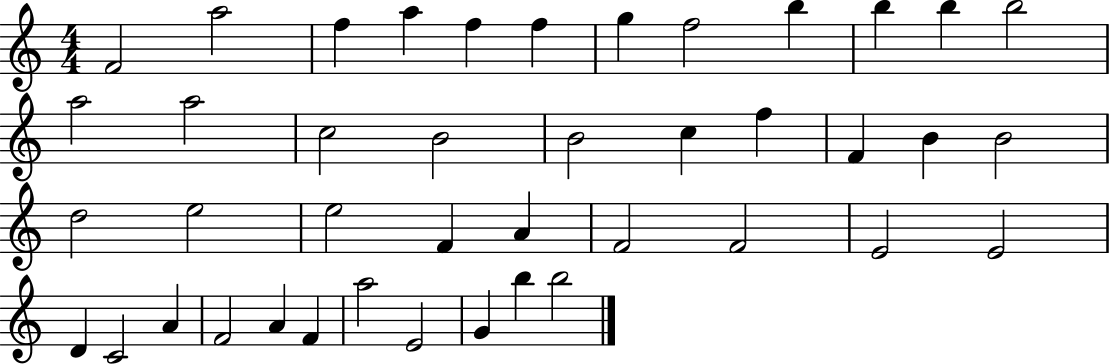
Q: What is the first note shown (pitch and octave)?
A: F4